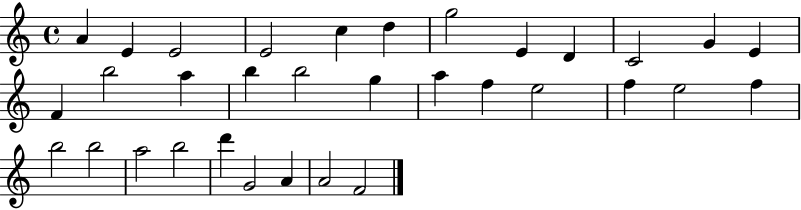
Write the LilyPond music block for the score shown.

{
  \clef treble
  \time 4/4
  \defaultTimeSignature
  \key c \major
  a'4 e'4 e'2 | e'2 c''4 d''4 | g''2 e'4 d'4 | c'2 g'4 e'4 | \break f'4 b''2 a''4 | b''4 b''2 g''4 | a''4 f''4 e''2 | f''4 e''2 f''4 | \break b''2 b''2 | a''2 b''2 | d'''4 g'2 a'4 | a'2 f'2 | \break \bar "|."
}